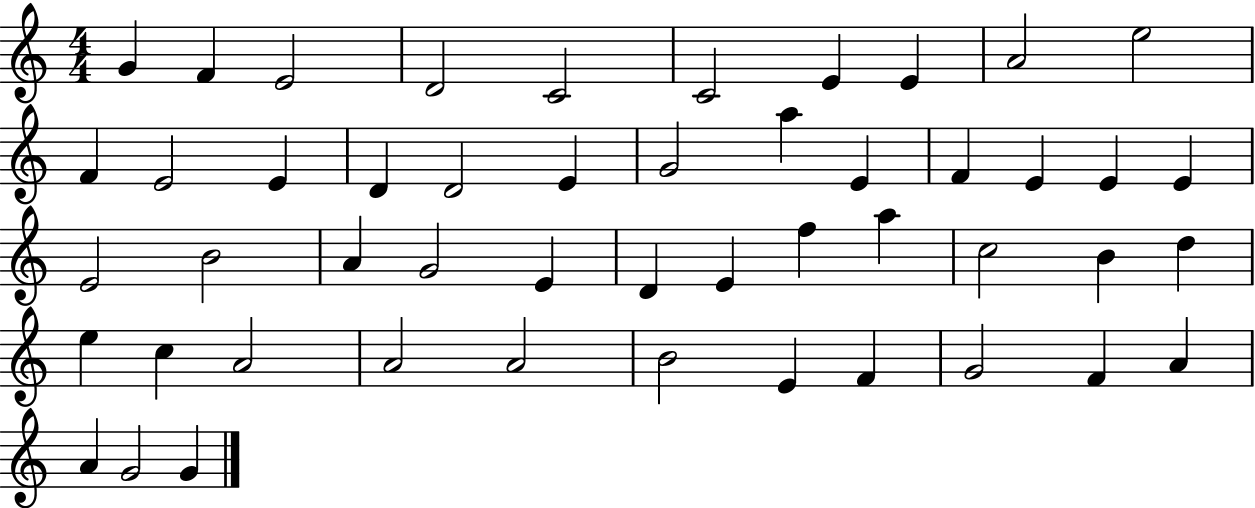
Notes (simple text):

G4/q F4/q E4/h D4/h C4/h C4/h E4/q E4/q A4/h E5/h F4/q E4/h E4/q D4/q D4/h E4/q G4/h A5/q E4/q F4/q E4/q E4/q E4/q E4/h B4/h A4/q G4/h E4/q D4/q E4/q F5/q A5/q C5/h B4/q D5/q E5/q C5/q A4/h A4/h A4/h B4/h E4/q F4/q G4/h F4/q A4/q A4/q G4/h G4/q